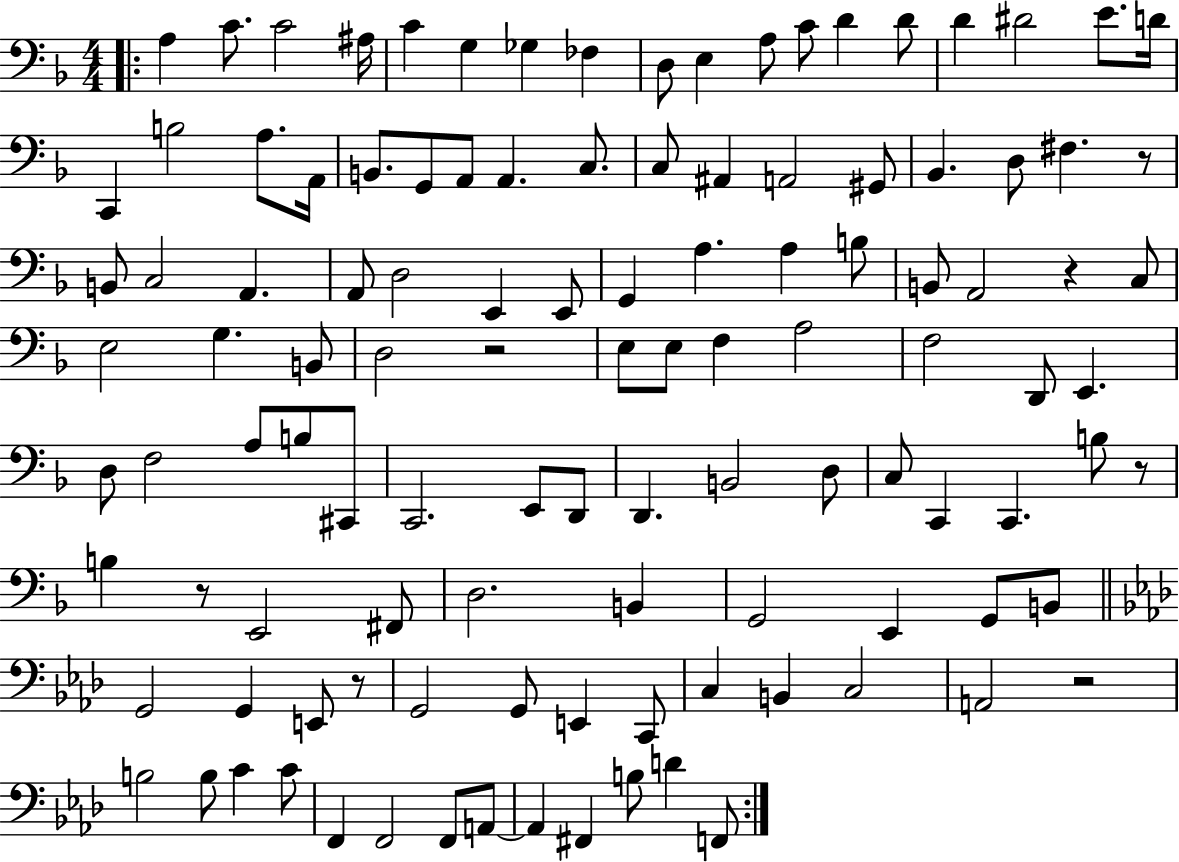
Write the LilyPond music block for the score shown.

{
  \clef bass
  \numericTimeSignature
  \time 4/4
  \key f \major
  \repeat volta 2 { \bar ".|:" a4 c'8. c'2 ais16 | c'4 g4 ges4 fes4 | d8 e4 a8 c'8 d'4 d'8 | d'4 dis'2 e'8. d'16 | \break c,4 b2 a8. a,16 | b,8. g,8 a,8 a,4. c8. | c8 ais,4 a,2 gis,8 | bes,4. d8 fis4. r8 | \break b,8 c2 a,4. | a,8 d2 e,4 e,8 | g,4 a4. a4 b8 | b,8 a,2 r4 c8 | \break e2 g4. b,8 | d2 r2 | e8 e8 f4 a2 | f2 d,8 e,4. | \break d8 f2 a8 b8 cis,8 | c,2. e,8 d,8 | d,4. b,2 d8 | c8 c,4 c,4. b8 r8 | \break b4 r8 e,2 fis,8 | d2. b,4 | g,2 e,4 g,8 b,8 | \bar "||" \break \key aes \major g,2 g,4 e,8 r8 | g,2 g,8 e,4 c,8 | c4 b,4 c2 | a,2 r2 | \break b2 b8 c'4 c'8 | f,4 f,2 f,8 a,8~ | a,4 fis,4 b8 d'4 f,8 | }
}